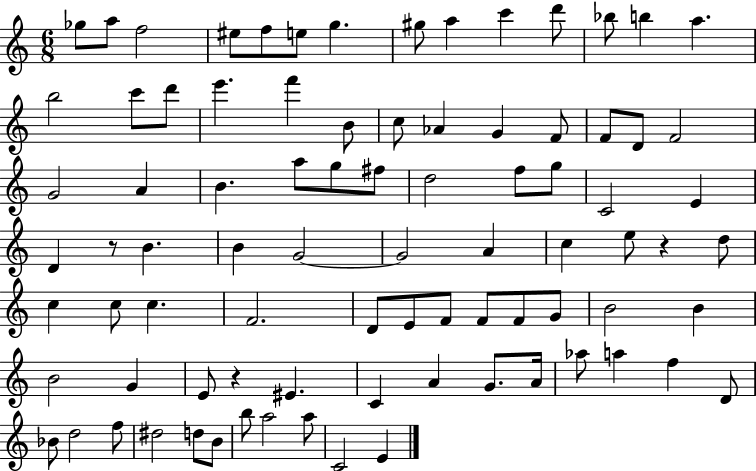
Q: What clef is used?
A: treble